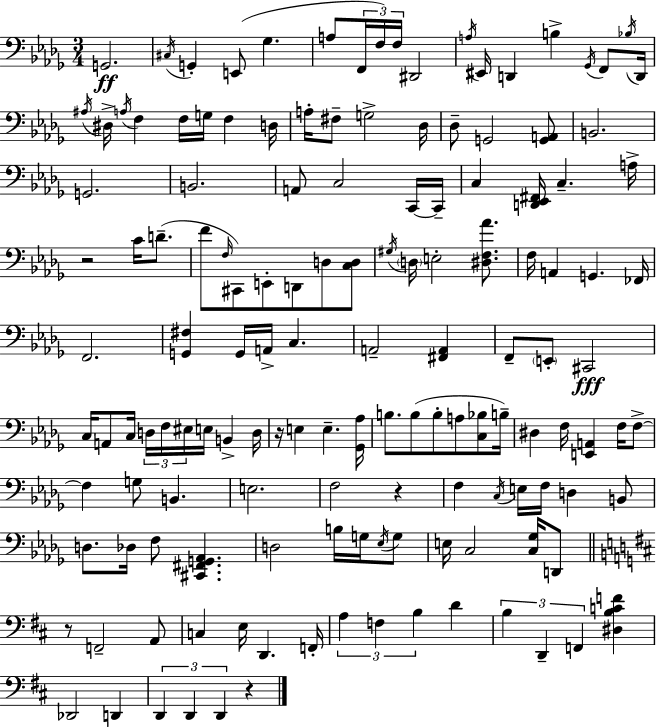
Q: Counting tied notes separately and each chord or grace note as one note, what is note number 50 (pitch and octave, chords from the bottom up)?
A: E2